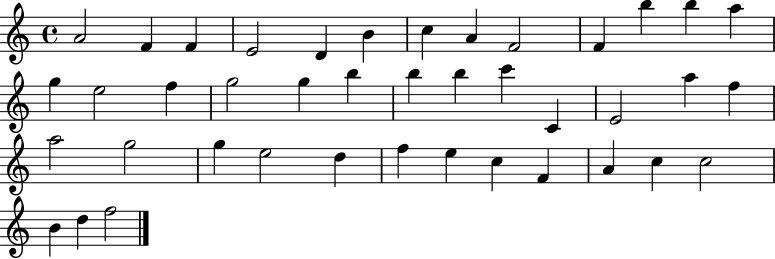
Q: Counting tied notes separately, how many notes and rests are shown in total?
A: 41